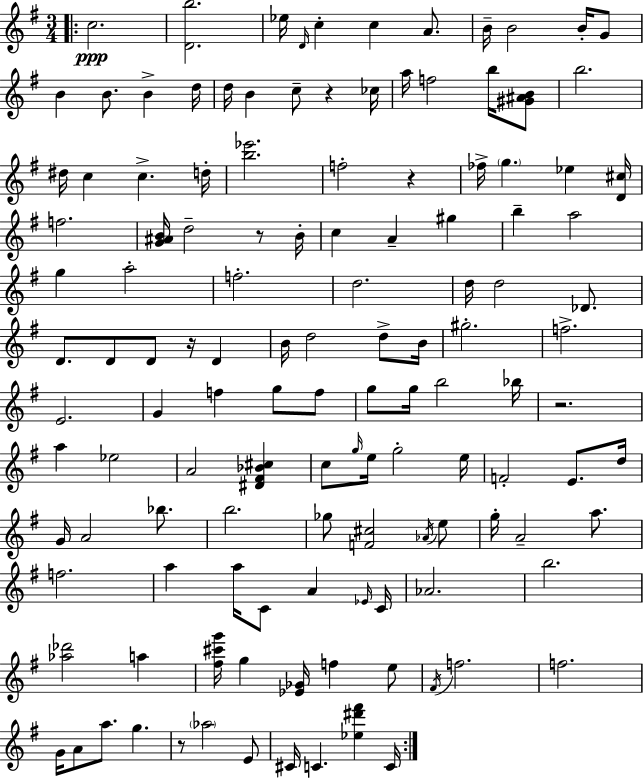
{
  \clef treble
  \numericTimeSignature
  \time 3/4
  \key g \major
  \repeat volta 2 { \bar ".|:" c''2.\ppp | <d' b''>2. | ees''16 \grace { d'16 } c''4-. c''4 a'8. | b'16-- b'2 b'16-. g'8 | \break b'4 b'8. b'4-> d''16 | d''16 b'4 c''8-- r4 ces''16 | a''16 f''2 b''16 <gis' ais' b'>8 | b''2. | \break dis''16 c''4 c''4.-> d''16-. | <b'' ees'''>2. | f''2-. r4 | fes''16-> \parenthesize g''4. ees''4 <d' cis''>16 | \break f''2. | <g' ais' b'>16 d''2-- r8 b'16-. | c''4 a'4-- gis''4 | b''4-- a''2 | \break g''4 a''2-. | f''2.-. | d''2. | d''16 d''2 des'8. | \break d'8. d'8 d'8 r16 d'4 | b'16 d''2 d''8-> b'16 | gis''2.-. | f''2.-> | \break e'2. | g'4 f''4 g''8 f''8 | g''8 g''16 b''2 bes''16 | r2. | \break a''4 ees''2 | a'2 <dis' fis' bes' cis''>4 | c''8 \grace { g''16 } e''16 g''2-. e''16 | f'2-. e'8. d''16 | \break g'16 a'2 bes''8. | b''2. | ges''8 <f' cis''>2 \acciaccatura { aes'16 } e''8 | g''16-. a'2-- a''8. | \break f''2. | a''4 a''16 c'8 a'4 \grace { ees'16 } c'16 | aes'2. | b''2. | \break <aes'' des'''>2 a''4 | <fis'' cis''' g'''>16 g''4 <ees' ges'>16 f''4 e''8 | \acciaccatura { fis'16 } f''2. | f''2. | \break g'16 a'8 a''8. g''4. | r8 \parenthesize aes''2 e'8 | cis'16 c'4. <ees'' dis''' fis'''>4 c'16 | }
}